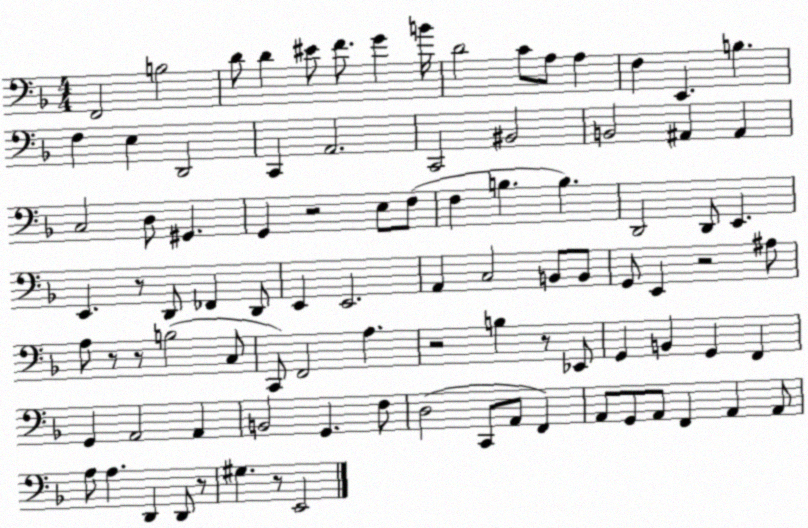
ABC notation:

X:1
T:
M:4/4
L:1/8
K:F clef=bass
F,,4 =B,4 | D D2 ^E F3/2 G2 =B/2 | D4 C A, A,2 | F,2 E,,3 =B,3 |
F,2 E,2 D,,4 | C,,2 A,,6 | C,,4 ^B,,4 | =B,,4 ^A,,2 ^A,,2 |
C,4 D, ^G,,3 | G,,2 z4 E, (F, | F,2 =B,3 =B,3) | D,,4 D,, E,,3 |
E,,3 z D,, _F,,2 D,, | E,,2 E,,6 | A,,2 C,4 =B,, =B,, | G,, E,,2 z4 ^A, |
A, z z (=B,4 C, | C,,) F,,4 A,3 | z4 =B,2 z _E,, | G,,2 =B,,2 G,,2 F,,2 |
G,,2 A,,4 A,,2 | =B,,4 G,,3 F, | (D,4 C,, A,, F,,2) | A,, G,, A,, F,,2 A,,2 A,, |
A, A,3 D,,2 D,, z | ^G,3 z E,,4 |]